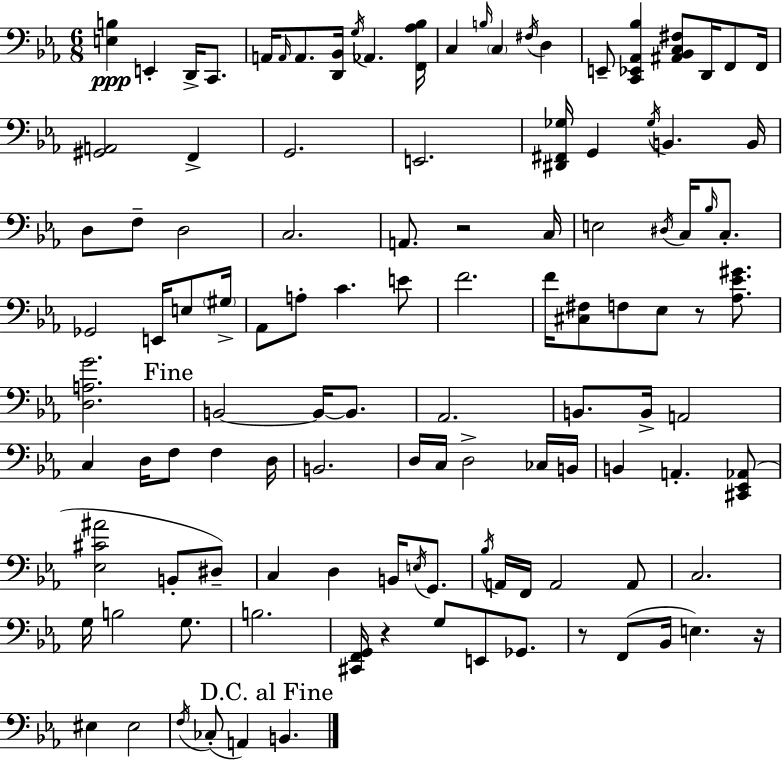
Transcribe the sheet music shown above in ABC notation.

X:1
T:
M:6/8
L:1/8
K:Cm clef=bass
!ppp![=E,=B,]2 .=E,,2 !accent!D,,/2 C,,3/2 | =A,,/2 {=A,,/2} =A,,3/2 [D,,B,,]/2 {/G,/2} _A,,3 [F,,_A,B,]/2 | C,2 {=B,/2} C,2 {/^F,/2} D,2 | !tenuto!=E,, [C,,_E,,A,,B,]2 [^A,,B,,C,^F,] D,,/2 =F,, =F,,/2 |
[^G,,=A,,]4 !accent!F,,2 | G,,6 | =E,,6 | [^D,,^F,,_G,]/2 =G,,2 {/_G,/2} =B,,3 =B,,/2 |
D, !tenuto!F, D,4 | C,6 | =A,,3/2 z4 C,/2 | =E,4 {/^D,/2} C,/2 {B,/2} .C,3/2 |
_G,,4 =E,,/2 =E, !accent!^G,/2 | A,, .=A, C3 =E | F6 | F/2 [^C,^F,] =F, E, z [A,E^G]3/2 |
[D,=A,G]6 "^Fine"| =B,,4- =B,,/2- =B,,3/2 | A,,6 | =B,,3/2 !accent!=B,,/2 =A,,4 |
C,2 D,/2 F, F,2 D,/2 | =B,,6 | D,/2 C,/2 !accent!D,4 _C,/2 =B,,/2 | =B,,2 .=A,,3 ([^C,,E,,_A,,] |
[E,^C^A]4 .=B,, !tenuto!^D,) | C,2 D,2 =B,,/2 {/=E,/2} G,,3/2 | {/B,/2} =A,,/2 F,,/2 =A,,4 =A,, | C,6 |
G,/2 =B,4 G,3/2 | =B,6 | [^C,,F,,G,,]/2 z2 G, =E,, _G,,3/2 | z (F,, B,,/2 =E,3) z/2 |
^E,2 ^E,4 | {/F,/2} (._C, =A,,2) =B,,3 "^D.C. al Fine"|]